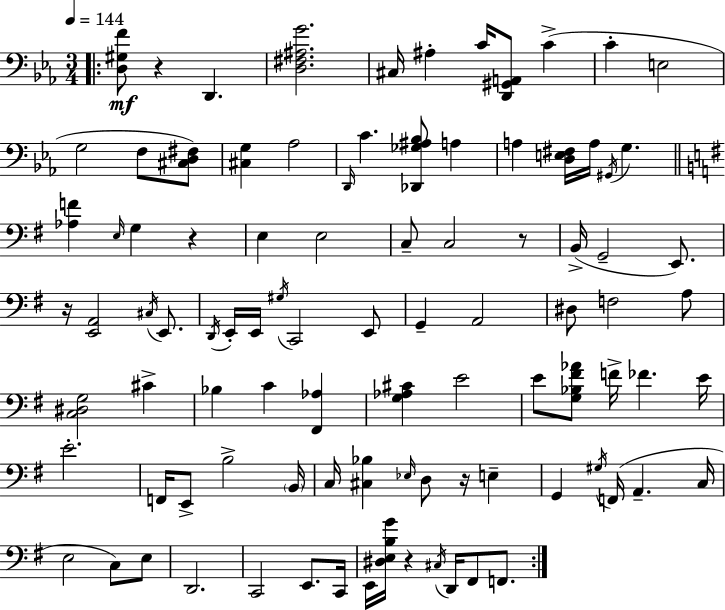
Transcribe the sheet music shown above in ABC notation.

X:1
T:
M:3/4
L:1/8
Q:1/4=144
K:Eb clef=bass
|: !mf![D,^G,F] z2 D,,3 | [D,^F,^A,G]6 | ^C,/2 .^A,2 =C/2 [D,,^G,,=A,,] (!accent!=C2 | .C2 =E,4 |
G,4 F, [^C,D,^F,]) | [^C,G,]2 A,4 | {D,,/2} C3 [_D,,_G,^A,B,] =A,2 | =A,2 [D,=E,^F,]/2 =A,/2 {/^G,,/2} =G,3 ||
K:Em clef=bass
[_A,=F]2 {E,/2} G,2 z2 | E,2 E,4 | !tenuto!C, C,4 z | (!accent!B,,/2 !tenuto!G,,4 E,,3/2) |
z/2 [E,,A,,]4 {/^C,/2} E,,3/2 | {/D,,/2} .E,,/2 E,,/2 {/^G,/2} C,,4 E,, | !tenuto!G,,2 A,,4 | ^D, =F,4 A, |
[C,^D,G,]4 !accent!^C2 | _B,2 C2 [F,,_A,]2 | [G,_A,^C]2 E4 | E [G,_B,F_A] !accent!=F/2 _F3 E/2 |
.E6 | =F,,/2 !accent!E,, !accent!B,4 B,,/2 | C,/2 [^C,_B,]2 {_E,/2} D, z/2 !tenuto!=E,2 | G,,2 {/^G,/2} (=F,,/2 !tenuto!A,,3 C,/2 |
E,4 C,) E, | D,,6 | C,,4 E,,3/2 C,,/2 | E,,/2 [^D,E,B,G]/2 z2 {/^C,/2} =D,,/2 F,, =F,,3/2 :|